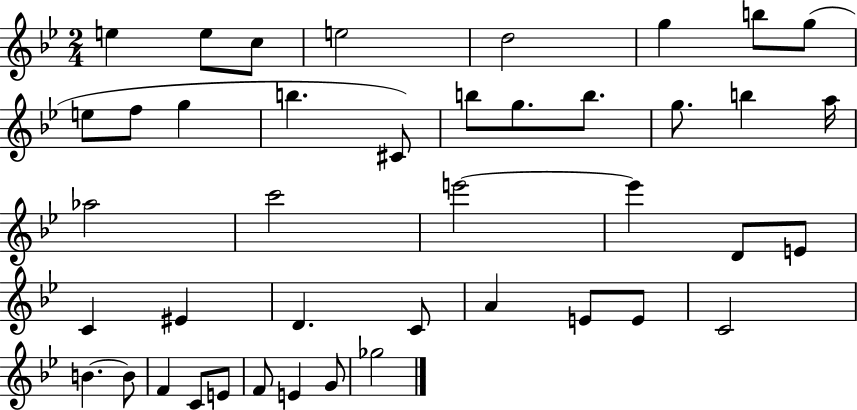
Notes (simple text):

E5/q E5/e C5/e E5/h D5/h G5/q B5/e G5/e E5/e F5/e G5/q B5/q. C#4/e B5/e G5/e. B5/e. G5/e. B5/q A5/s Ab5/h C6/h E6/h E6/q D4/e E4/e C4/q E#4/q D4/q. C4/e A4/q E4/e E4/e C4/h B4/q. B4/e F4/q C4/e E4/e F4/e E4/q G4/e Gb5/h